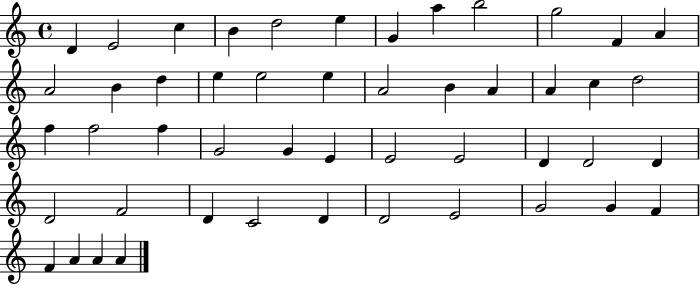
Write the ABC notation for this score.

X:1
T:
M:C
L:1/8
K:C
D2 E4 c2 | B2 d4 e2 | G2 a2 b4 | g4 F2 A2 |
A4 B2 d2 | e2 e4 e2 | A4 B2 A2 | A2 c2 d4 |
f2 f4 f2 | G4 G2 E2 | E4 E4 | D2 D4 D2 |
D4 F4 | D2 C4 D2 | D4 E4 | G4 G2 F2 |
F2 A2 A2 A2 |]